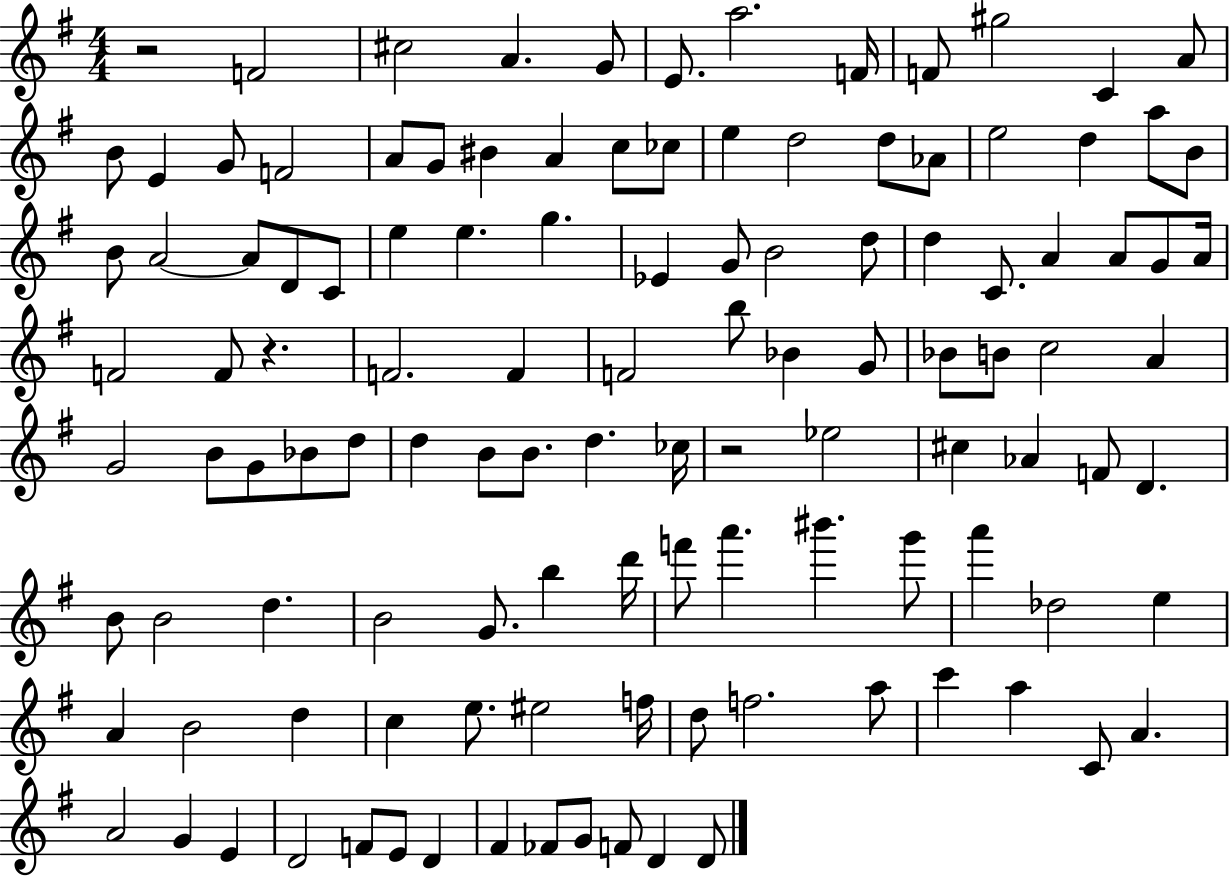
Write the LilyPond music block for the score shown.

{
  \clef treble
  \numericTimeSignature
  \time 4/4
  \key g \major
  r2 f'2 | cis''2 a'4. g'8 | e'8. a''2. f'16 | f'8 gis''2 c'4 a'8 | \break b'8 e'4 g'8 f'2 | a'8 g'8 bis'4 a'4 c''8 ces''8 | e''4 d''2 d''8 aes'8 | e''2 d''4 a''8 b'8 | \break b'8 a'2~ a'8 d'8 c'8 | e''4 e''4. g''4. | ees'4 g'8 b'2 d''8 | d''4 c'8. a'4 a'8 g'8 a'16 | \break f'2 f'8 r4. | f'2. f'4 | f'2 b''8 bes'4 g'8 | bes'8 b'8 c''2 a'4 | \break g'2 b'8 g'8 bes'8 d''8 | d''4 b'8 b'8. d''4. ces''16 | r2 ees''2 | cis''4 aes'4 f'8 d'4. | \break b'8 b'2 d''4. | b'2 g'8. b''4 d'''16 | f'''8 a'''4. bis'''4. g'''8 | a'''4 des''2 e''4 | \break a'4 b'2 d''4 | c''4 e''8. eis''2 f''16 | d''8 f''2. a''8 | c'''4 a''4 c'8 a'4. | \break a'2 g'4 e'4 | d'2 f'8 e'8 d'4 | fis'4 fes'8 g'8 f'8 d'4 d'8 | \bar "|."
}